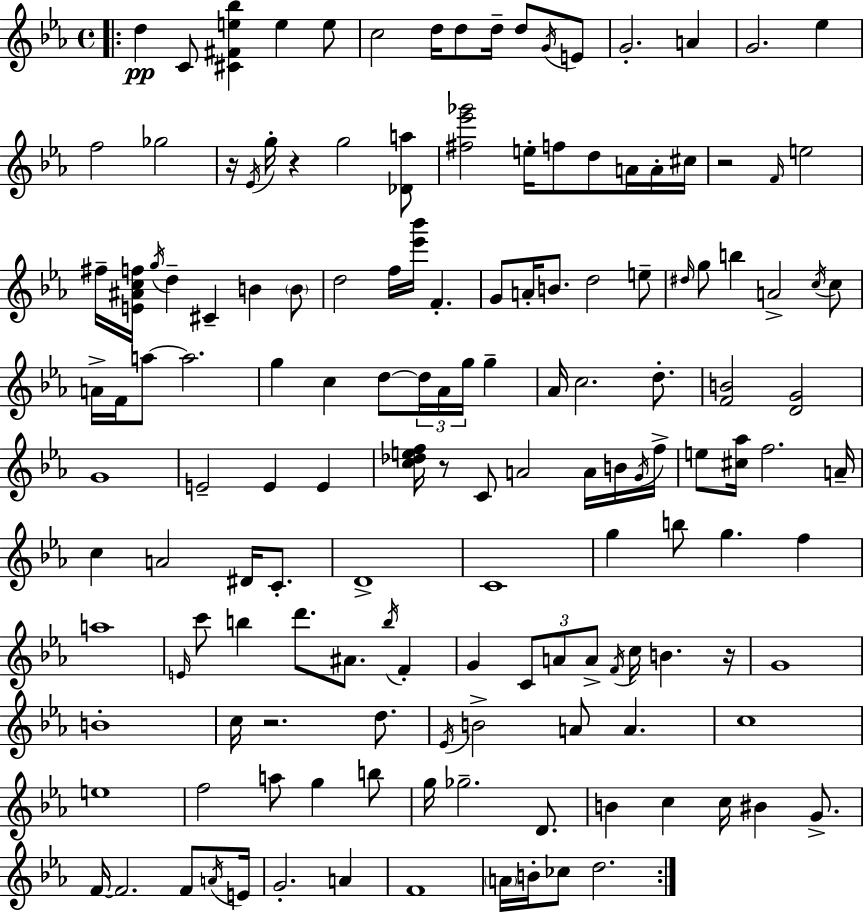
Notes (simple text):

D5/q C4/e [C#4,F#4,E5,Bb5]/q E5/q E5/e C5/h D5/s D5/e D5/s D5/e {G4/s} E4/e G4/h. A4/q G4/h. Eb5/q F5/h Gb5/h R/s {Eb4/s} G5/s R/q G5/h [Db4,A5]/e [F#5,Eb6,Gb6]/h E5/s F5/e D5/e A4/s A4/s C#5/s R/h {F4/s} E5/h F#5/s [E4,A#4,C5,F5]/s {G5/s} D5/q C#4/q B4/q B4/e D5/h F5/s [Eb6,Bb6]/s F4/q. G4/e A4/s B4/e. D5/h E5/e {D#5/s} G5/e B5/q A4/h {C5/s} C5/e A4/s F4/s A5/e A5/h. G5/q C5/q D5/e 3(D5/s Ab4/s G5/s) G5/q Ab4/s C5/h. D5/e. [F4,B4]/h [D4,G4]/h G4/w E4/h E4/q E4/q [C5,Db5,E5,F5]/s R/e C4/e A4/h A4/s B4/s {G4/s} F5/s E5/e [C#5,Ab5]/s F5/h. A4/s C5/q A4/h D#4/s C4/e. D4/w C4/w G5/q B5/e G5/q. F5/q A5/w {E4/s} C6/e B5/q D6/e. A#4/e. {B5/s} F4/q G4/q 3(C4/e A4/e A4/e) {F4/s} C5/s B4/q. R/s G4/w B4/w C5/s R/h. D5/e. {Eb4/s} B4/h A4/e A4/q. C5/w E5/w F5/h A5/e G5/q B5/e G5/s Gb5/h. D4/e. B4/q C5/q C5/s B#4/q G4/e. F4/s F4/h. F4/e {A4/s} E4/s G4/h. A4/q F4/w A4/s B4/s Cb5/e D5/h.